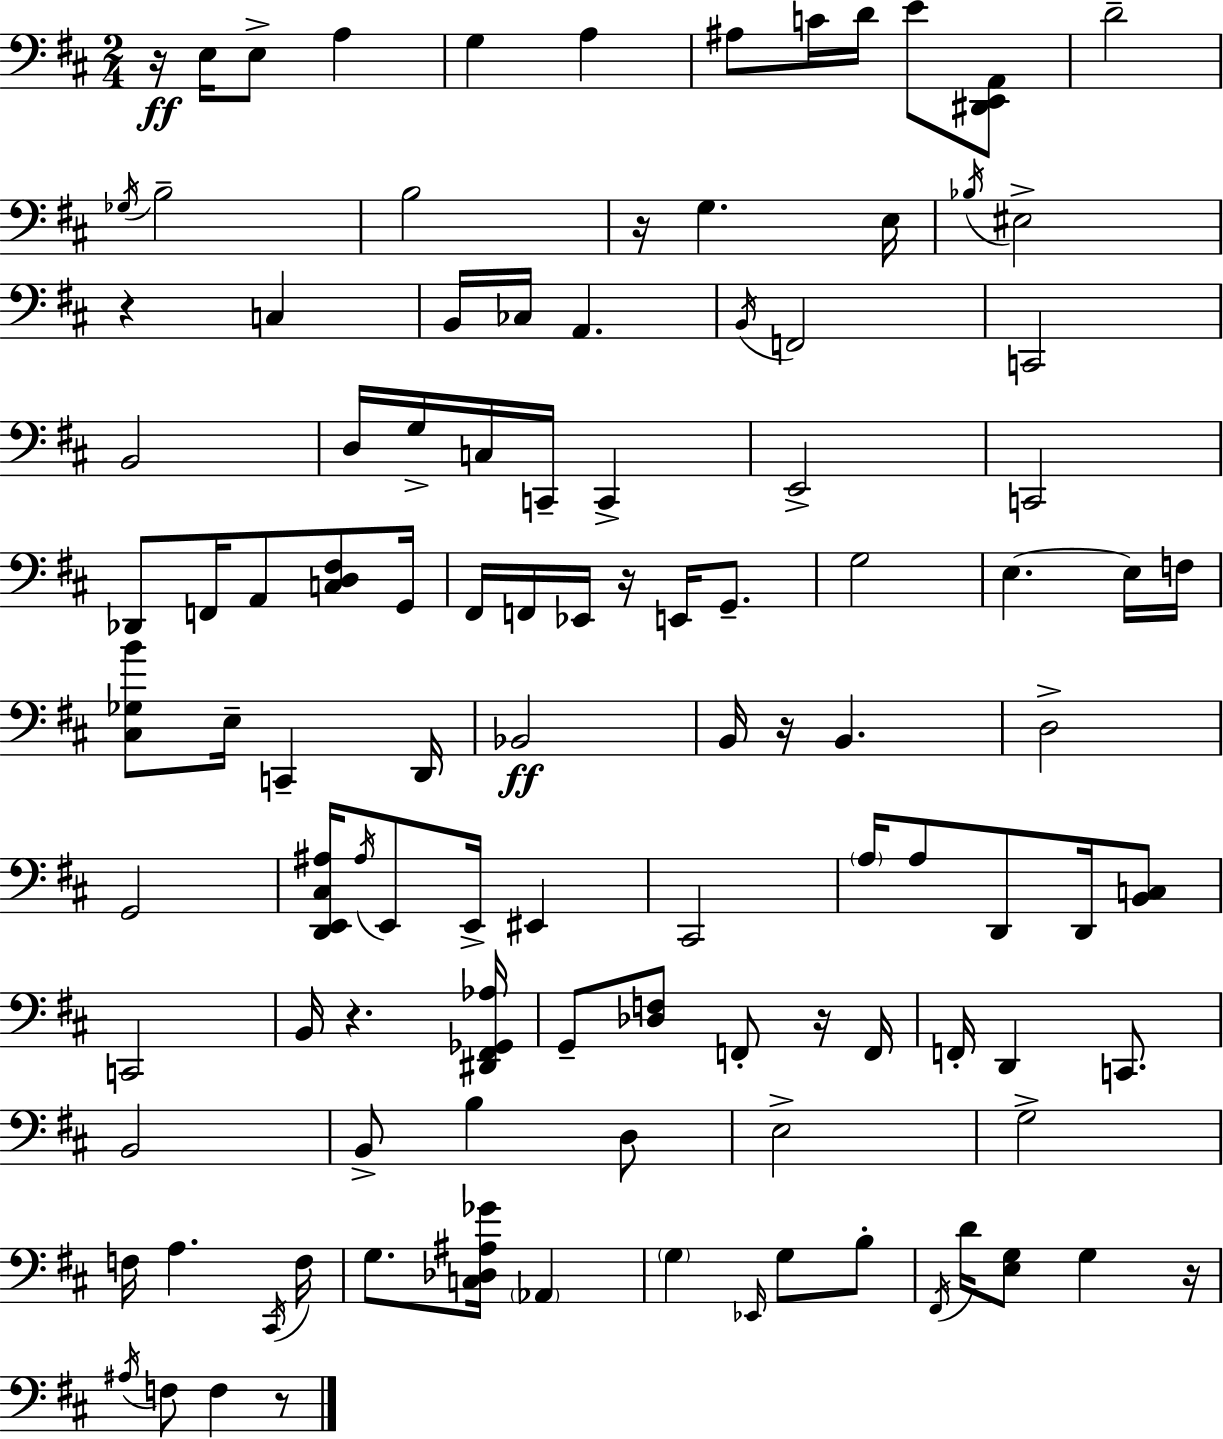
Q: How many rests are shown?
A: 9